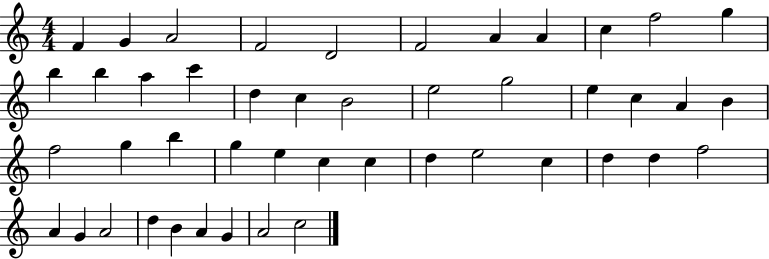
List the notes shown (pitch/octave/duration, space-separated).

F4/q G4/q A4/h F4/h D4/h F4/h A4/q A4/q C5/q F5/h G5/q B5/q B5/q A5/q C6/q D5/q C5/q B4/h E5/h G5/h E5/q C5/q A4/q B4/q F5/h G5/q B5/q G5/q E5/q C5/q C5/q D5/q E5/h C5/q D5/q D5/q F5/h A4/q G4/q A4/h D5/q B4/q A4/q G4/q A4/h C5/h